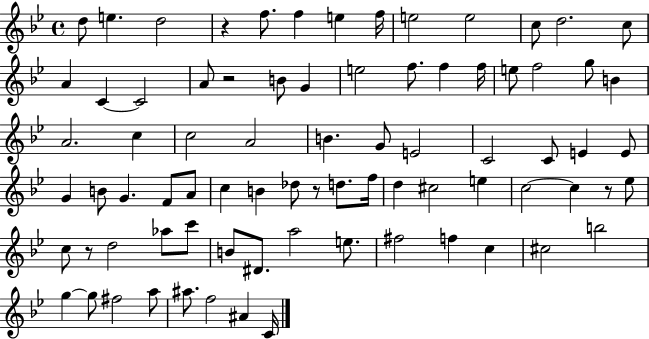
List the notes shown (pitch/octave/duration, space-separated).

D5/e E5/q. D5/h R/q F5/e. F5/q E5/q F5/s E5/h E5/h C5/e D5/h. C5/e A4/q C4/q C4/h A4/e R/h B4/e G4/q E5/h F5/e. F5/q F5/s E5/e F5/h G5/e B4/q A4/h. C5/q C5/h A4/h B4/q. G4/e E4/h C4/h C4/e E4/q E4/e G4/q B4/e G4/q. F4/e A4/e C5/q B4/q Db5/e R/e D5/e. F5/s D5/q C#5/h E5/q C5/h C5/q R/e Eb5/e C5/e R/e D5/h Ab5/e C6/e B4/e D#4/e. A5/h E5/e. F#5/h F5/q C5/q C#5/h B5/h G5/q G5/e F#5/h A5/e A#5/e. F5/h A#4/q C4/s